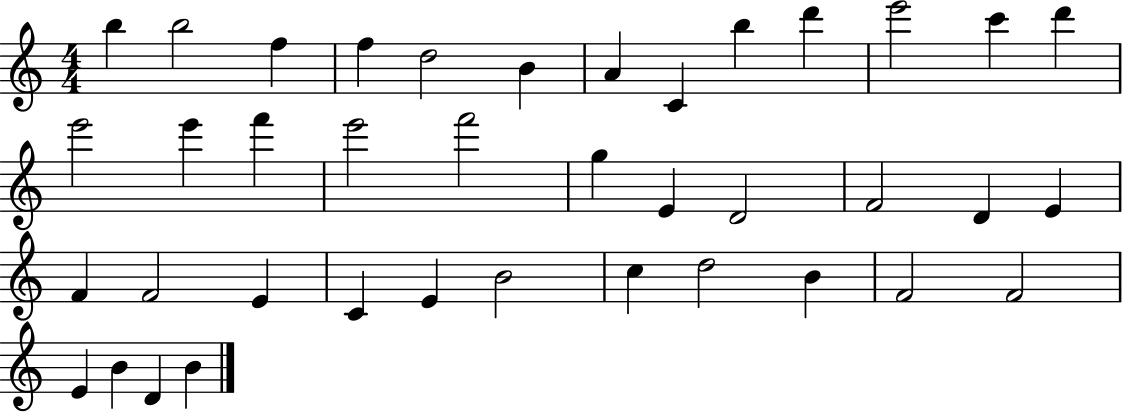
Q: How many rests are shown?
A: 0